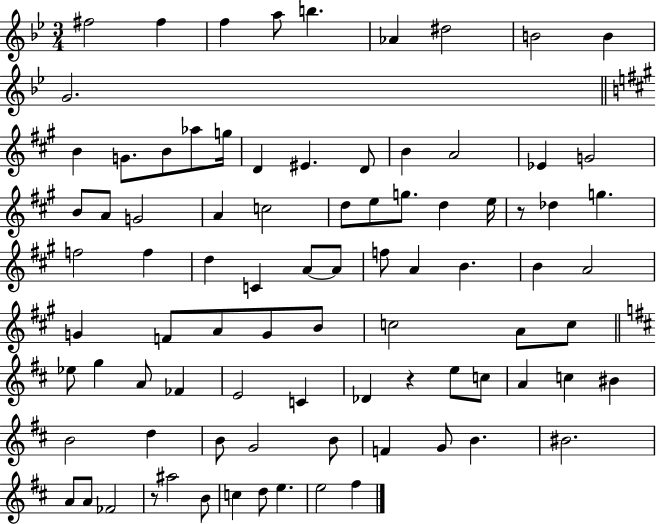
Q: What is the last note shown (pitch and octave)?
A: F#5